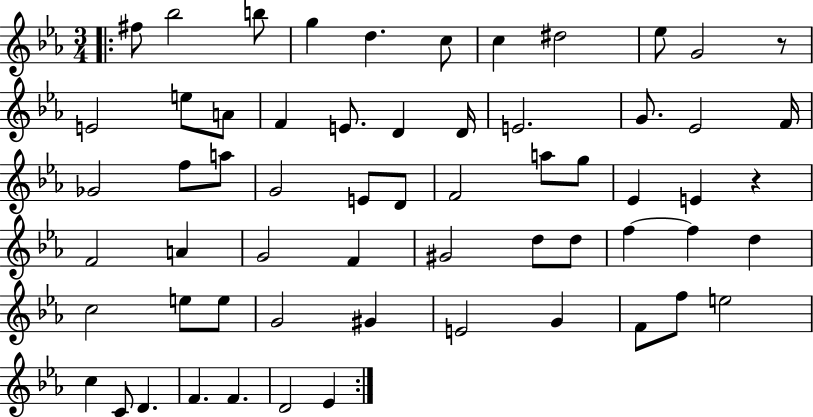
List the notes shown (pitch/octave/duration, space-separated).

F#5/e Bb5/h B5/e G5/q D5/q. C5/e C5/q D#5/h Eb5/e G4/h R/e E4/h E5/e A4/e F4/q E4/e. D4/q D4/s E4/h. G4/e. Eb4/h F4/s Gb4/h F5/e A5/e G4/h E4/e D4/e F4/h A5/e G5/e Eb4/q E4/q R/q F4/h A4/q G4/h F4/q G#4/h D5/e D5/e F5/q F5/q D5/q C5/h E5/e E5/e G4/h G#4/q E4/h G4/q F4/e F5/e E5/h C5/q C4/e D4/q. F4/q. F4/q. D4/h Eb4/q